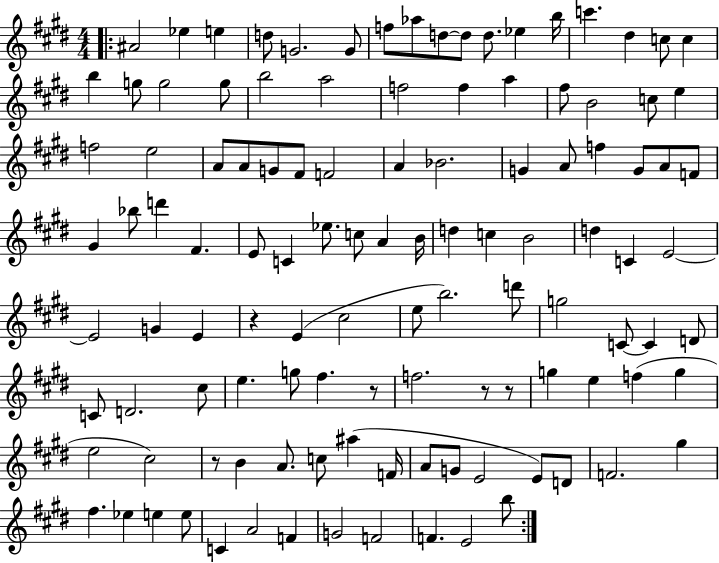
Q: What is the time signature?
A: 4/4